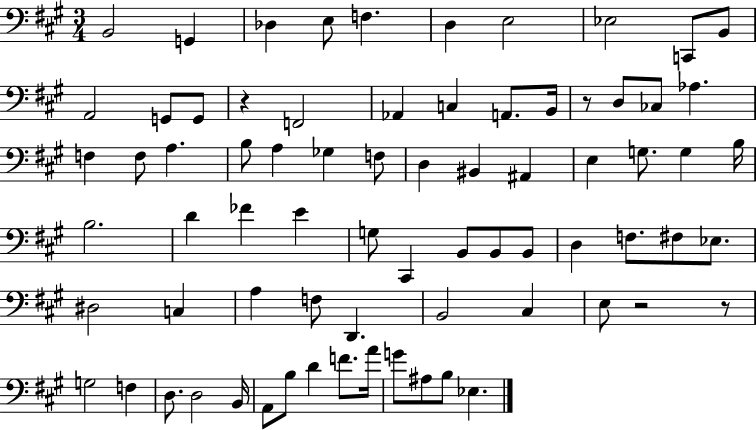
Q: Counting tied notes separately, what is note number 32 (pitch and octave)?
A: E3